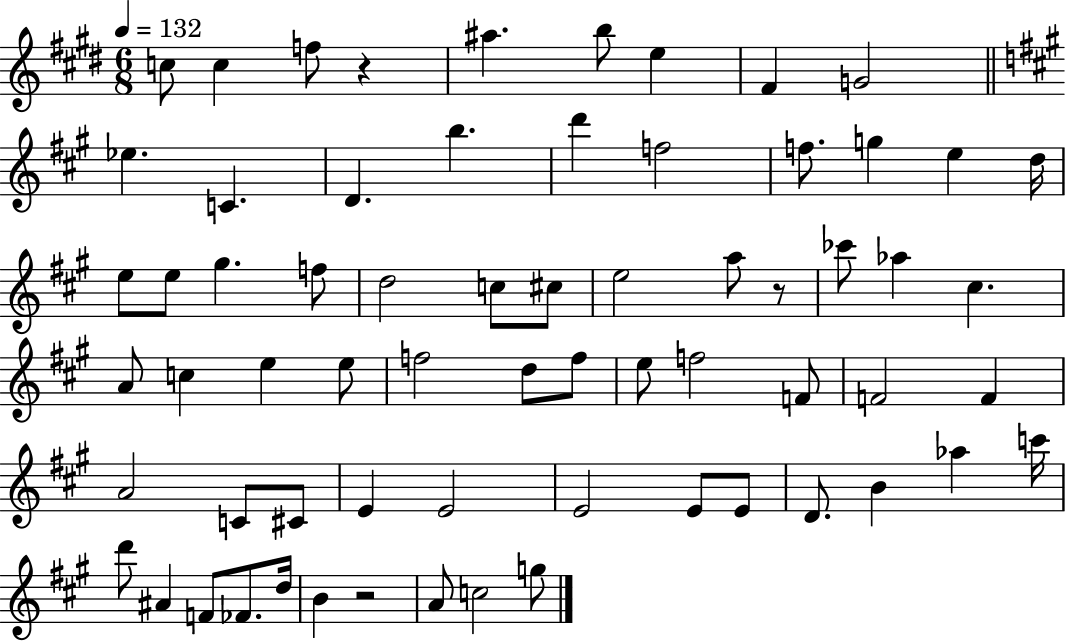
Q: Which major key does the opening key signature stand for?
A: E major